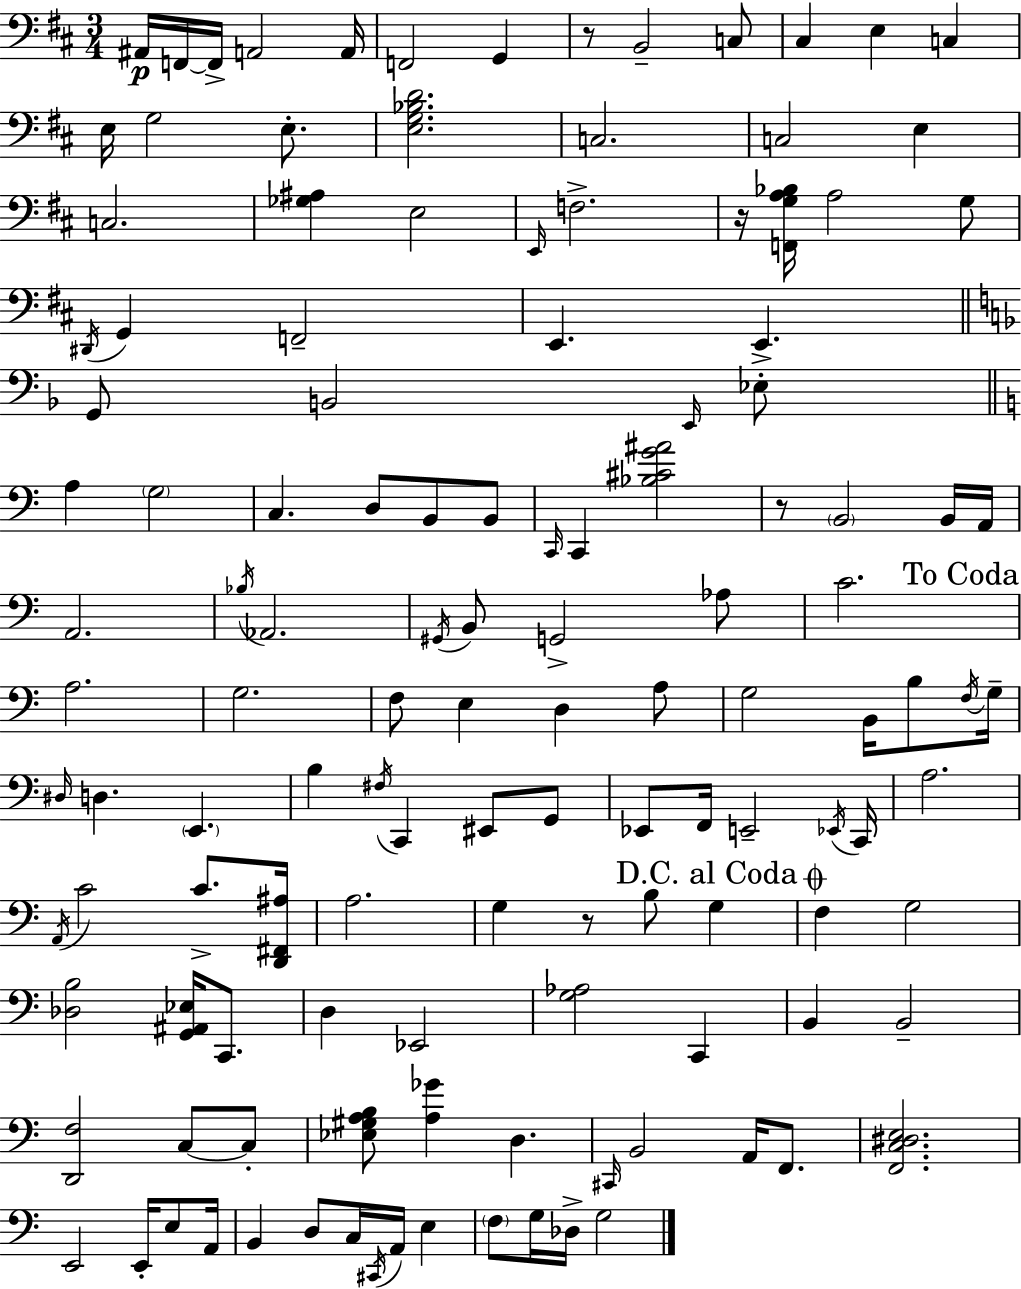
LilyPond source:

{
  \clef bass
  \numericTimeSignature
  \time 3/4
  \key d \major
  ais,16\p f,16~ f,16-> a,2 a,16 | f,2 g,4 | r8 b,2-- c8 | cis4 e4 c4 | \break e16 g2 e8.-. | <e g bes d'>2. | c2. | c2 e4 | \break c2. | <ges ais>4 e2 | \grace { e,16 } f2.-> | r16 <f, g a bes>16 a2 g8 | \break \acciaccatura { dis,16 } g,4 f,2-- | e,4. e,4.-> | \bar "||" \break \key f \major g,8 b,2 \grace { e,16 } ees8-. | \bar "||" \break \key a \minor a4 \parenthesize g2 | c4. d8 b,8 b,8 | \grace { c,16 } c,4 <bes cis' g' ais'>2 | r8 \parenthesize b,2 b,16 a,16 | \break a,2. | \acciaccatura { bes16 } aes,2. | \acciaccatura { gis,16 } b,8 g,2-> aes8 | c'2. | \break \once \override Score.RehearsalMark.break-visibility = #begin-of-line-invisible \once \override Score.RehearsalMark.self-alignment-X = #RIGHT \mark "To Coda" a2. | g2. | f8 e4 d4 a8 | g2 b,16 b8 \acciaccatura { f16 } g16-- | \break \grace { dis16 } d4. \parenthesize e,4. | b4 \acciaccatura { fis16 } c,4 eis,8 g,8 | ees,8 f,16 e,2-- \acciaccatura { ees,16 } c,16 | a2. | \break \acciaccatura { a,16 } c'2 c'8.-> <d, fis, ais>16 | a2. | g4 r8 b8 g4 | \once \override Score.RehearsalMark.break-visibility = #begin-of-line-invisible \once \override Score.RehearsalMark.self-alignment-X = #RIGHT \mark "D.C. al Coda" <>^\markup { \musicglyph "scripts.coda" } f4 g2 | \break <des b>2 <g, ais, ees>16 c,8. | d4 ees,2 | <g aes>2 c,4 | b,4 b,2-- | \break <d, f>2 c8~ c8-. | <ees gis a b>8 <a ges'>4 d4. | \grace { cis,16 } b,2 a,16 f,8. | <f, c dis e>2. | \break e,2 e,16-. e8 a,16 | b,4 d8 c16 \acciaccatura { cis,16 } a,16 e4 | \parenthesize f8 g16 des16-> g2 | \bar "|."
}